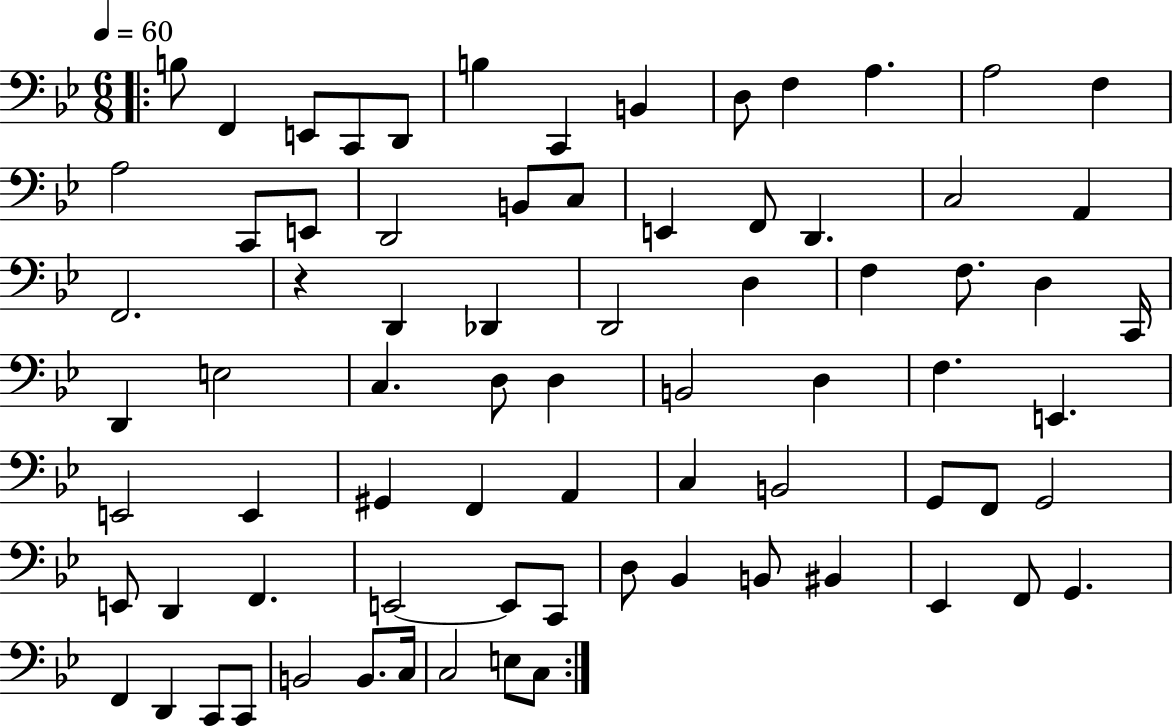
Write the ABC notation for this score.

X:1
T:
M:6/8
L:1/8
Q:1/4=60
K:Bb clef=bass
|: =B, F,,2 =E,, C,, D,, | =B,2 C,,2 =B,,2 | D, F,2 A,3 | A,4 F,2 |
A,4 C,, =E,, | D,,4 =B,, C, | =E,,2 F,, D,,3 | C,4 A,,2 |
F,,6 | z2 D,,2 _D,,2 | D,,4 D,2 | F,2 F,3/2 D,2 C,,/2 |
D,,2 =E,4 | C,3 D, D,2 | =B,,4 D,2 | F,3 =E,,3 |
=E,,4 =E,,2 | ^G,,2 F,,2 A,,2 | C,2 =B,,4 | G,, F,, G,,4 |
=E,, D,,2 F,,3 | =E,,4- =E,, C,, | D, B,,2 =B,, ^B,,2 | E,,2 F,, G,,3 |
F,,2 D,,2 C,, C,, | =B,,4 =B,,3/2 C,/2 | C,4 =E, C, :|